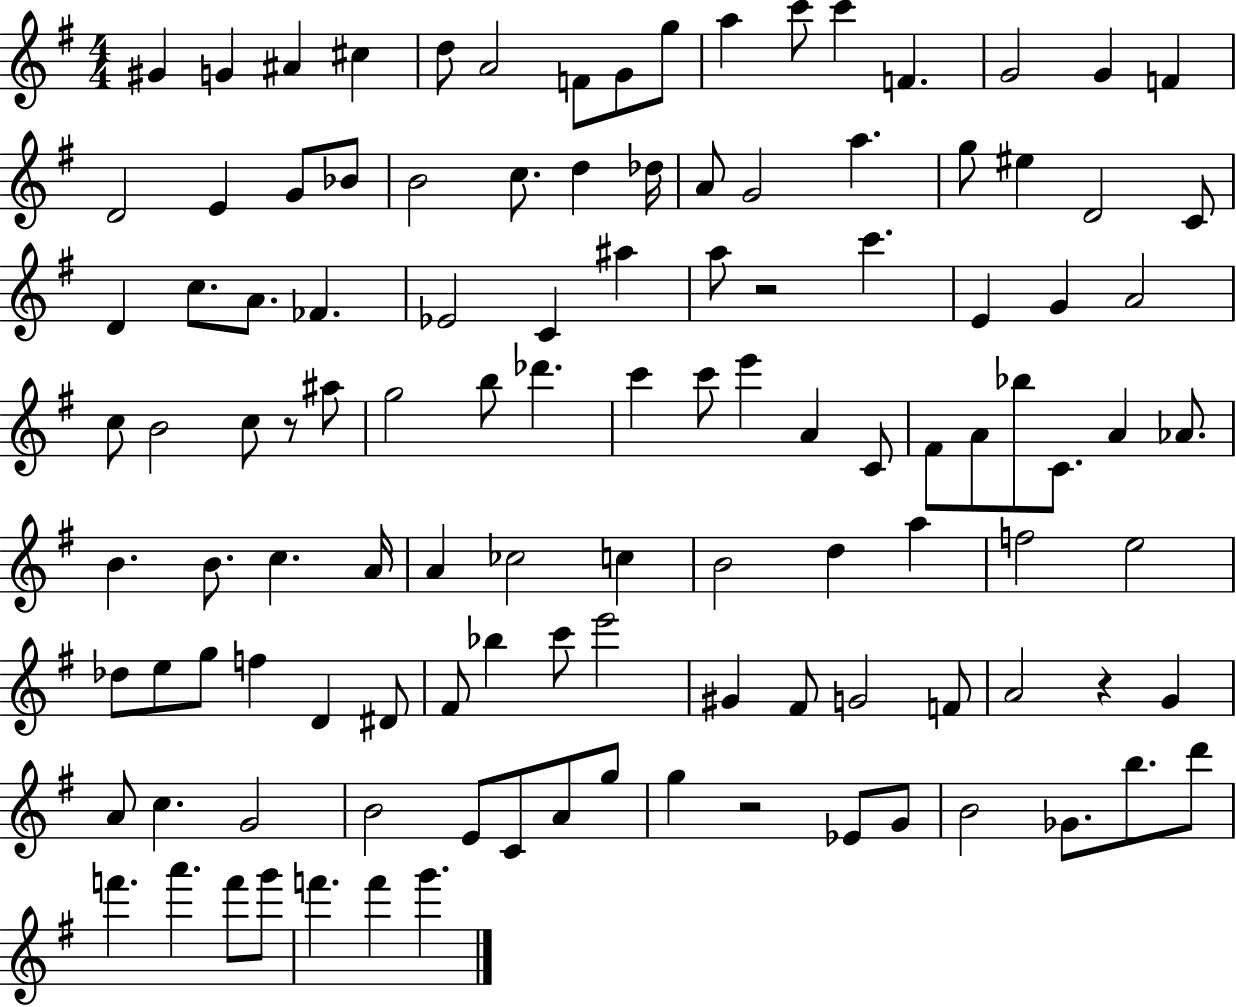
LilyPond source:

{
  \clef treble
  \numericTimeSignature
  \time 4/4
  \key g \major
  gis'4 g'4 ais'4 cis''4 | d''8 a'2 f'8 g'8 g''8 | a''4 c'''8 c'''4 f'4. | g'2 g'4 f'4 | \break d'2 e'4 g'8 bes'8 | b'2 c''8. d''4 des''16 | a'8 g'2 a''4. | g''8 eis''4 d'2 c'8 | \break d'4 c''8. a'8. fes'4. | ees'2 c'4 ais''4 | a''8 r2 c'''4. | e'4 g'4 a'2 | \break c''8 b'2 c''8 r8 ais''8 | g''2 b''8 des'''4. | c'''4 c'''8 e'''4 a'4 c'8 | fis'8 a'8 bes''8 c'8. a'4 aes'8. | \break b'4. b'8. c''4. a'16 | a'4 ces''2 c''4 | b'2 d''4 a''4 | f''2 e''2 | \break des''8 e''8 g''8 f''4 d'4 dis'8 | fis'8 bes''4 c'''8 e'''2 | gis'4 fis'8 g'2 f'8 | a'2 r4 g'4 | \break a'8 c''4. g'2 | b'2 e'8 c'8 a'8 g''8 | g''4 r2 ees'8 g'8 | b'2 ges'8. b''8. d'''8 | \break f'''4. a'''4. f'''8 g'''8 | f'''4. f'''4 g'''4. | \bar "|."
}